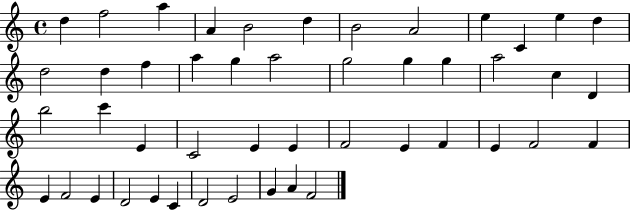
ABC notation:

X:1
T:
M:C
L:1/8
K:C
d2 f4 a2 | A2 B4 d2 | B4 A4 | e2 C2 e2 d2 |
d4 d2 f2 | a2 g2 a4 | g4 g2 g2 | a4 c2 D2 |
b4 c'2 E2 | C4 E2 E2 | F4 E2 F2 | E2 F4 F2 |
E2 F4 E2 | D4 E2 C2 | D4 E4 | G2 A2 F4 |]